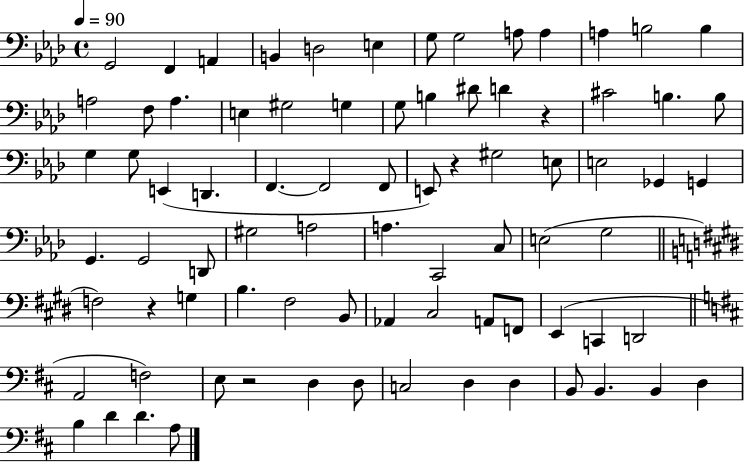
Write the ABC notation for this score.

X:1
T:
M:C
L:1/8
Q:1/4=90
K:Ab clef=bass
G,,4 F,,2 =A,,2 | =B,,2 =D,4 =E,2 | G, G,4 =A, =A,2 | =A,2 =B,4 =B,2 |
=A,4 F, =A,3 | =E,2 ^G,4 =G,2 | G, =B,2 ^D =D2 z2 | ^C4 =B,3 =B, |
G,2 G, (=E,,2 =D,,3 | F,,3- F,,4 F,, | =E,,) z2 ^G,4 =E, | =E,4 _G,,2 =G,,2 |
G,,3 G,,4 =D,, | ^G,4 =A,4 | =A,3 C,,4 C, | (=E,4 G,4 ||
K:E clef=bass
=F,4) z2 =G,2 | B,3 F,4 B,, | _A,,2 C,4 =A,, =F,, | (E,,2 =C,,2 =D,,4 ||
K:D clef=bass
A,,4 =F,4) | E, z4 D,2 D, | =C,4 D,2 D,2 | B,, B,,3 B,,2 D,2 |
B,2 D2 D3 A, |]